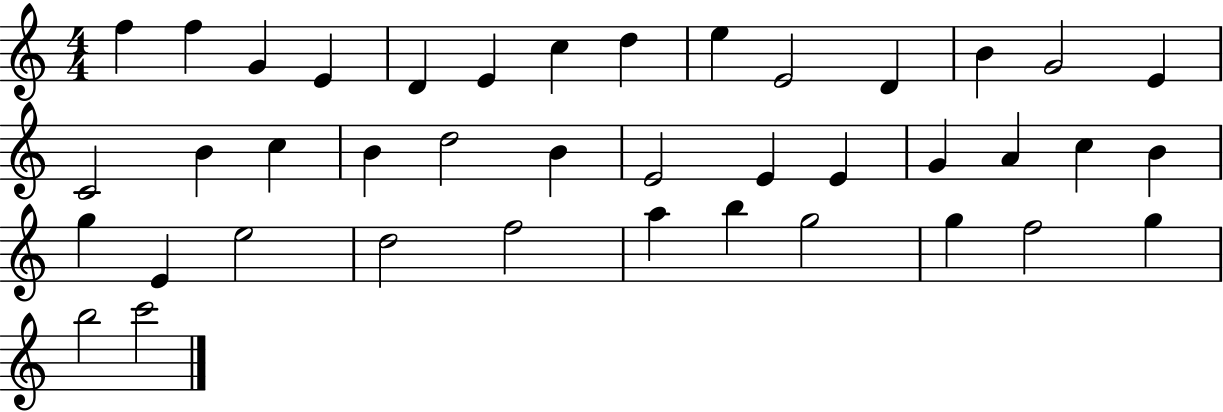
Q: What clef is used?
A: treble